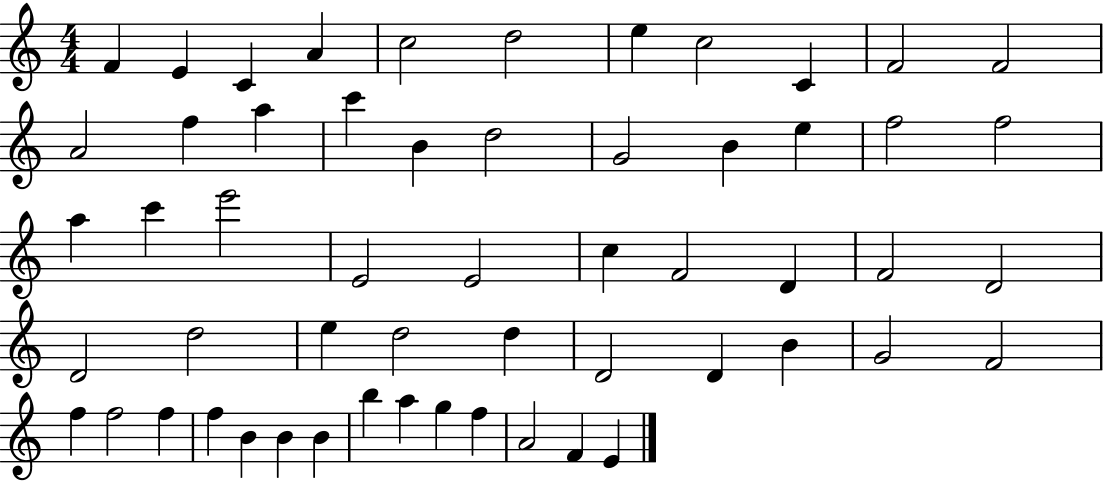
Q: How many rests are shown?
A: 0